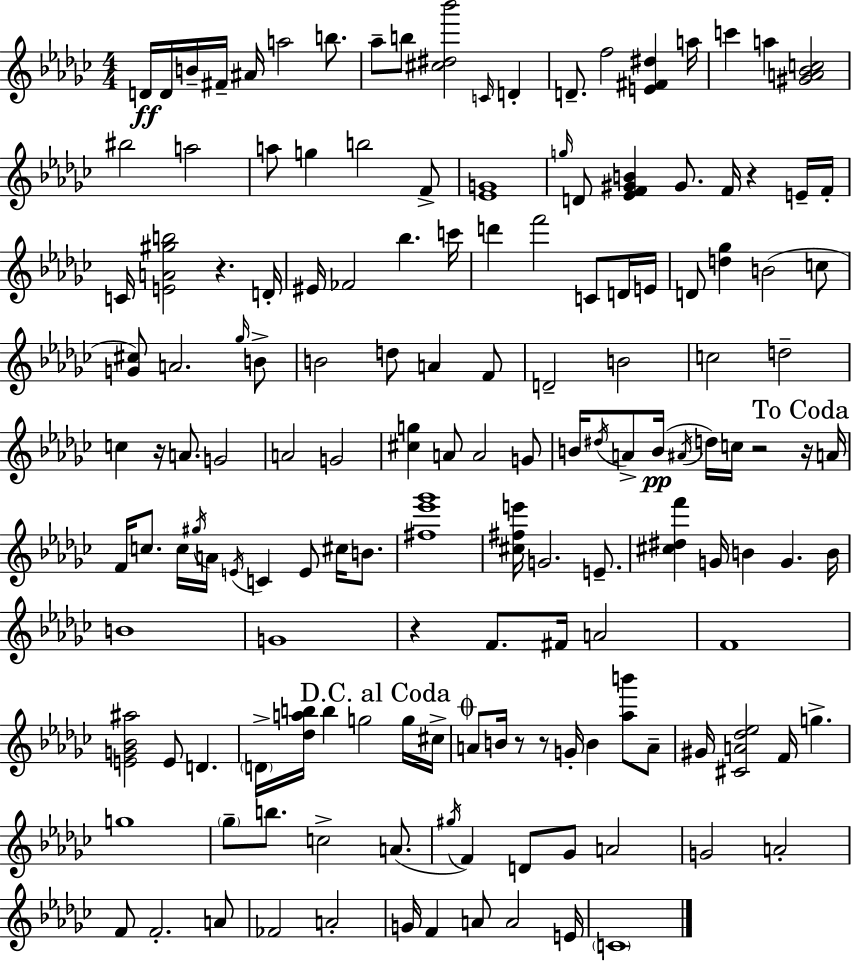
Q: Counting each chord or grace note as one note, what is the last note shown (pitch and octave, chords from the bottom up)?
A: C4